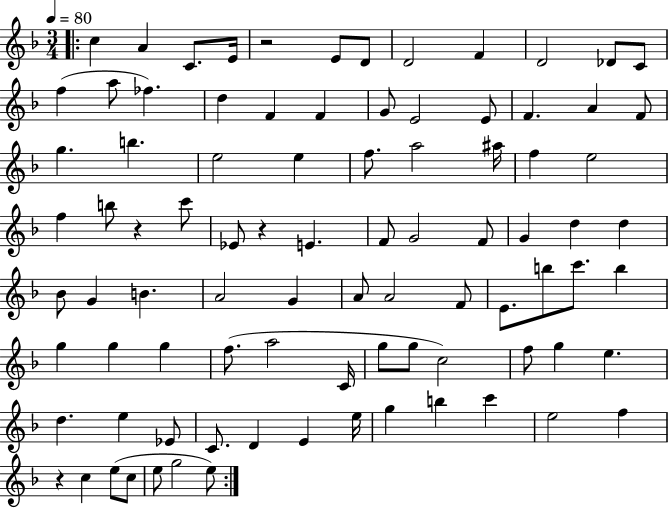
X:1
T:
M:3/4
L:1/8
Q:1/4=80
K:F
|: c2 A2 C3/2 E/2 | z4 E D | D4 F2 | D4 _D C |
(f2 a _f3) | d2 F2 F2 | G E4 E | F3 A2 F |
g3 =b3 | e4 e2 | f3/2 a4 ^a/2 | f2 e4 |
f2 =b z2 c' | _E z2 =E3 | F G4 F | G2 d2 d2 |
B G2 =B3 | A4 G2 | A A4 F | E3/2 =b c'3/2 =b2 |
g2 g2 g2 | (f3/2 a4 C/2 | g g c4) | f g2 e3 |
d3 e2 _E | C3/2 D2 E2 e/2 | g2 =b2 c'2 | e4 f2 |
z2 c2 (e c | e g4 e) :|